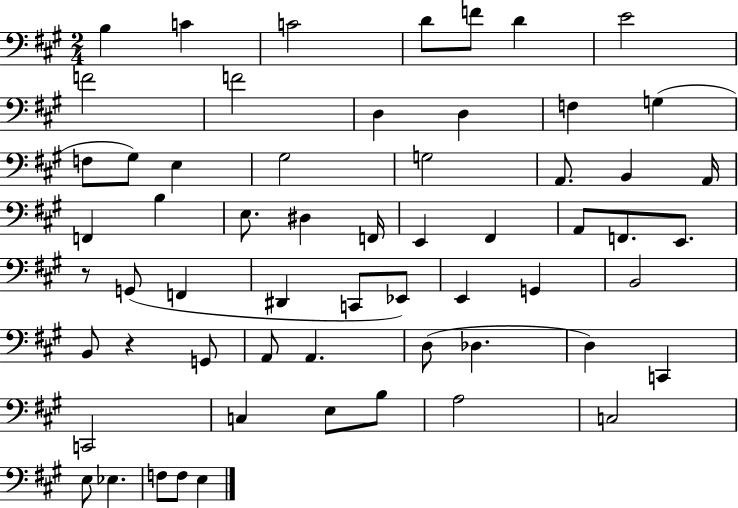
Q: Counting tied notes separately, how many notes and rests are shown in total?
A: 60